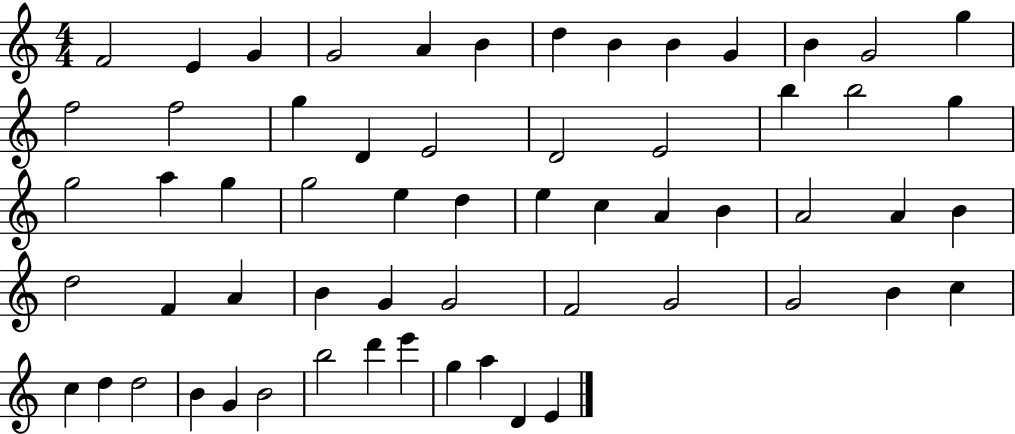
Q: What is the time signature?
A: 4/4